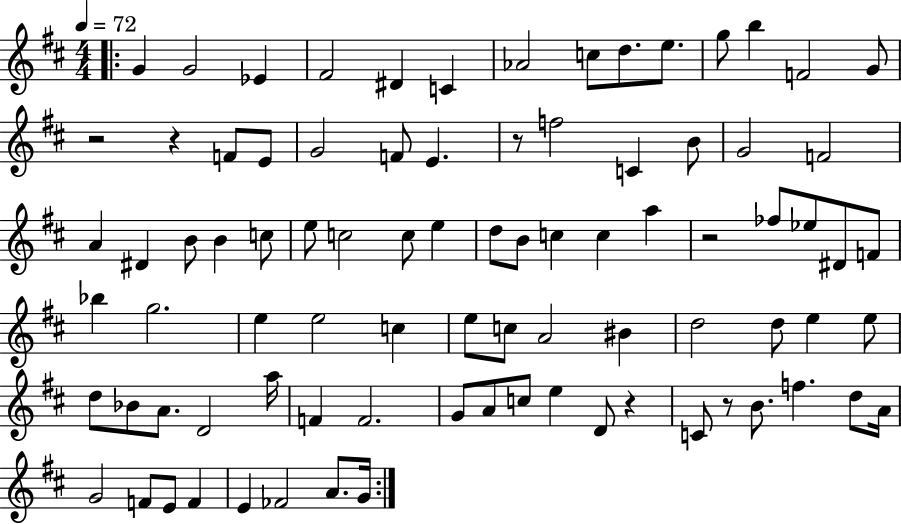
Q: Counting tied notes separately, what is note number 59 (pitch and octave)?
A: D4